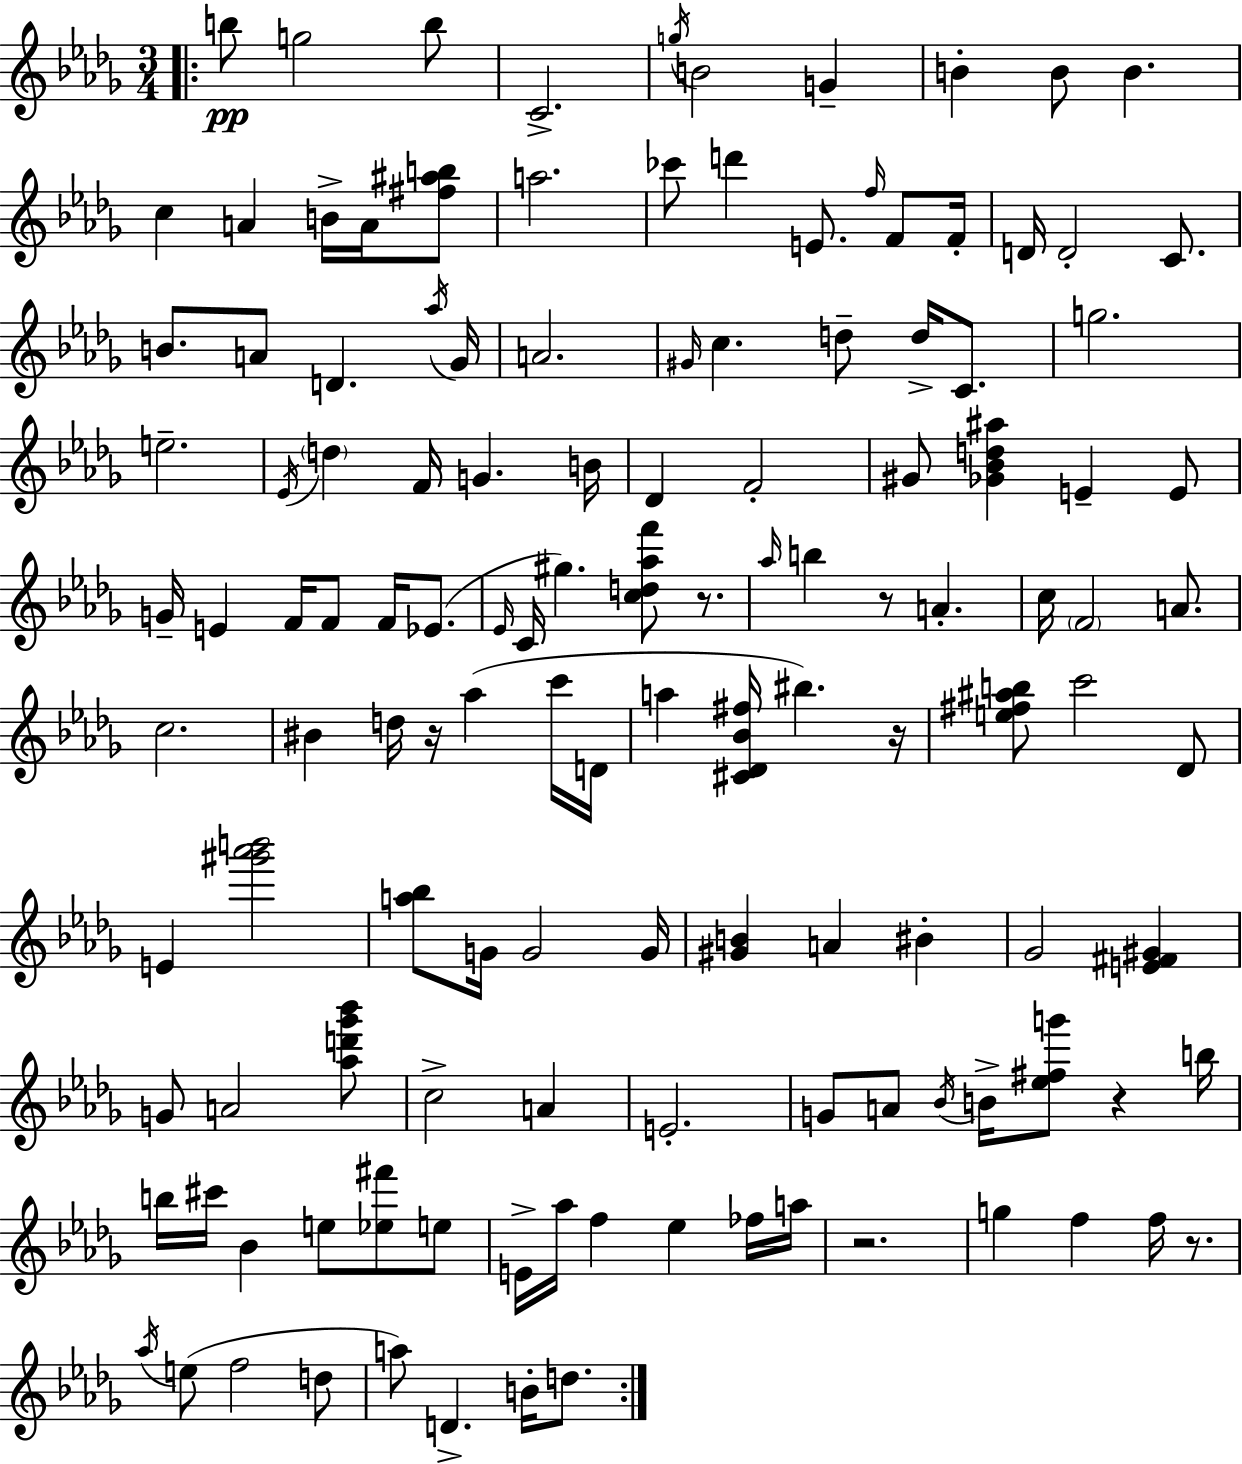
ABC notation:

X:1
T:
M:3/4
L:1/8
K:Bbm
|: !pp!=b =g4 =b | !accent!C6 | {/=g/2} =B4 !tenuto!=G2 | .=B2 =B =B3 |
c2 =A2 !accent!=B/2 =A/2 [^f^a=b] | =a6 | _c' =d'2 =E3/2 {f/2} F .F/2 | =D/2 .=D4 C3/2 |
=B3/2 =A =D3 {/_a/2} G/2 | =A6 | {^G/2} c3 !tenuto!=d !accent!=d/2 C3/2 | =g6 |
!tenuto!=e6 | {/E/2} =d2 F/2 =G3 =B/2 | D2 .F4 | ^G [_GB=d^a]2 !tenuto!=E2 =E |
!tenuto!=G/2 =E2 F/2 F F/2 (_E3/2 | {E/2} C/2 ^g3) [c=daf'] z3/2 | {a/2} =b2 z .=A3 | c/2 F4 =A3/2 |
c6 | ^B2 =d/2 z/2 (a2 c'/2 =D/2 | =a2 [^CDB^f]/2 ^b3) z/2 | [=e^f^a=b] c'4 D |
=E2 [^g'a'=b']4 | [=ab] =G/2 =G4 =G/2 | [^G=B]2 =A2 .^B2 | G4 [=E^F^G]2 |
=G =A4 [_a=d'_g'b'] | !accent!c4 =A2 | .=E6 | =G =A {/B/2} !accent!=B/2 [e^f=g'] z2 =b/2 |
=b/2 ^c'/2 _B2 =e [_e^f'] =e | !accent!=E/2 a/2 f2 _e2 _f/2 =a/2 | z6 | =g2 f2 f/2 z3/2 |
{/a/2} (=e f4 =d | =a) !accent!=D3 .=B/2 =d3/2 :|